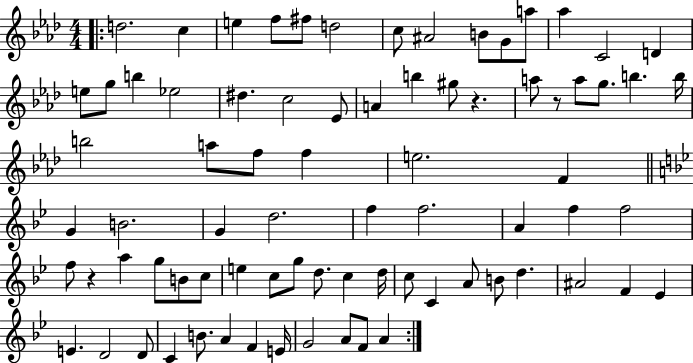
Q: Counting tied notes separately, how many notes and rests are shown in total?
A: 78